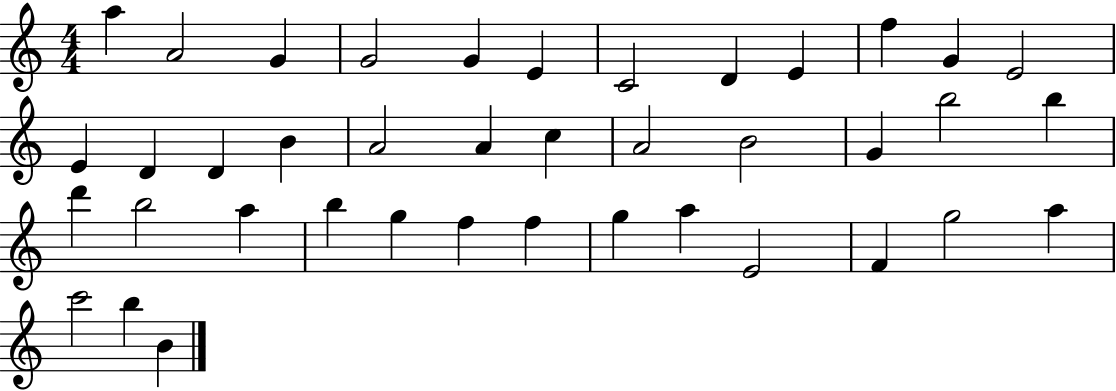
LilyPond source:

{
  \clef treble
  \numericTimeSignature
  \time 4/4
  \key c \major
  a''4 a'2 g'4 | g'2 g'4 e'4 | c'2 d'4 e'4 | f''4 g'4 e'2 | \break e'4 d'4 d'4 b'4 | a'2 a'4 c''4 | a'2 b'2 | g'4 b''2 b''4 | \break d'''4 b''2 a''4 | b''4 g''4 f''4 f''4 | g''4 a''4 e'2 | f'4 g''2 a''4 | \break c'''2 b''4 b'4 | \bar "|."
}